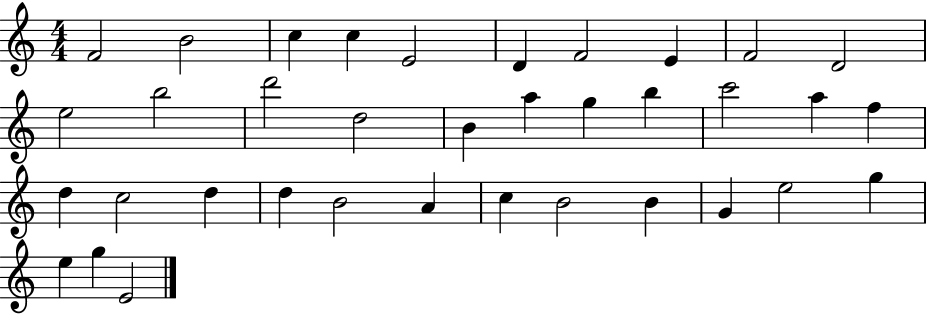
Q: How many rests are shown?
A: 0